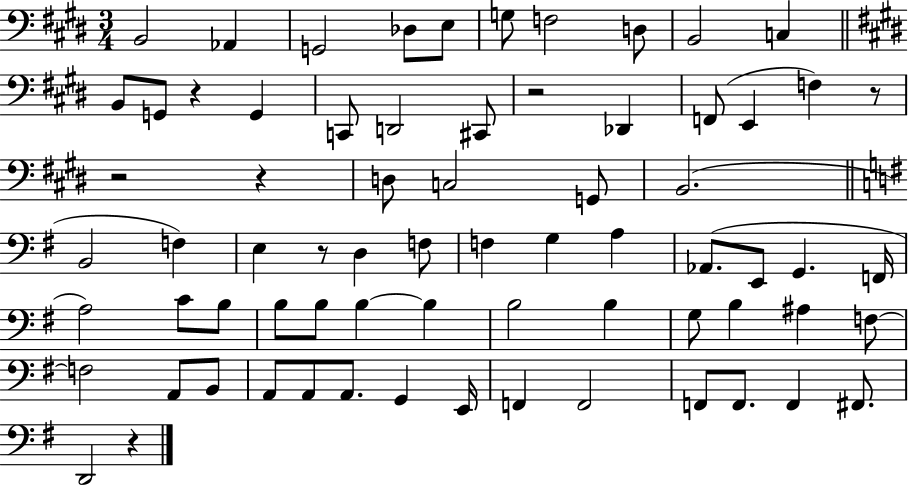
X:1
T:
M:3/4
L:1/8
K:E clef=bass
B,,4 _A,,2 | =G,,4 _D, E, | =G, =F,4 =D, | B,,4 =C,2 ||
K:E clef=bass
B,, =G,, z2 =G,,2 | =C,, =D,,4 ^C,, | z4 _D,,2 | (=F,, E,,2 =F,2) z |
z4 z2 | =D, =C,4 =G,, | (B,,6 ||
K:G clef=bass
B,,4 =F,2) | E,2 z D,2 =F, | =F,2 G,2 A,2 | (_A,,3/2 E,, G,,3 =F,,/2 |
A,4) C B, | B, B, B,2- B,2 | B,4 B,2 | G, B,2 ^A,2 =F,- |
=F,4 A,, B,, | A,, A,, A,,3/2 G,,2 E,,/2 | =F,,2 =F,,4 | =F,, =F,,3/2 =F,,2 ^F,,3/2 |
D,,4 z2 |]